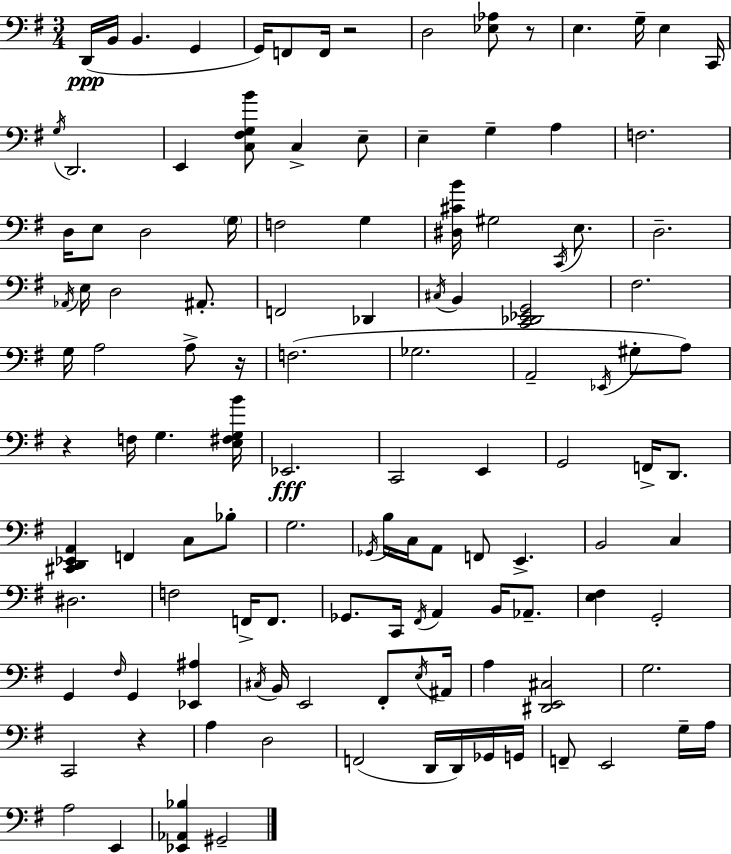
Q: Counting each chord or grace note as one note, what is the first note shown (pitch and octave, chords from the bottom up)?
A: D2